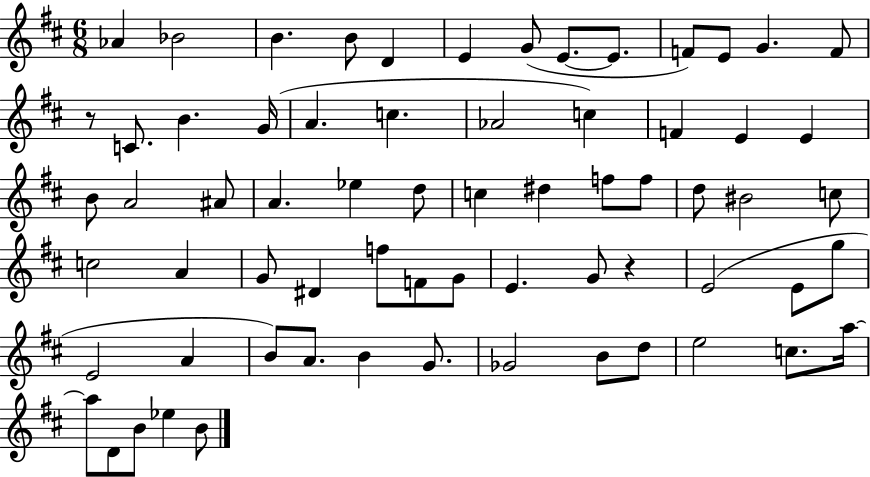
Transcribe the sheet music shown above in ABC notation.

X:1
T:
M:6/8
L:1/8
K:D
_A2 _B4 | B3 B D2 | E2 (G E3/2- E3/2 | =F) E G3 =F |
z =C3/2 B3 (G/2 | A3 =c3 | _A4 =c2) | =F2 E2 E2 |
B A4 ^A | A3 _e2 d | =c2 ^d2 =f =f | d ^B4 =c |
=c4 A2 | G ^D2 =f =F G | E3 G z2 | (E4 E g |
E4 A2 | B) A3/2 B2 G3/2 | _G4 B d | e4 =c3/2 a/2- |
a D B _e2 B |]